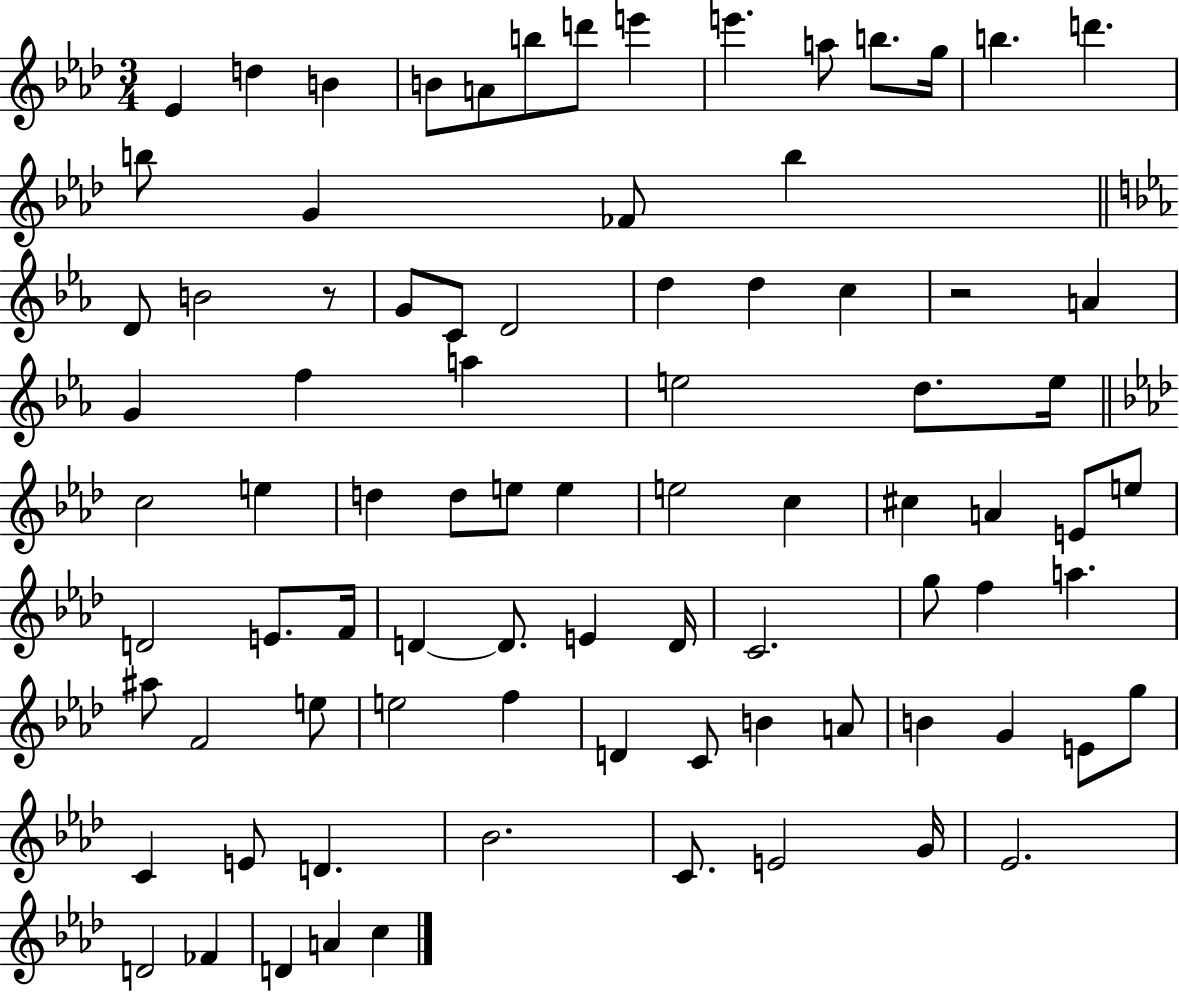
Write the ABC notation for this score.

X:1
T:
M:3/4
L:1/8
K:Ab
E2 =d2 =B2 | =B =A =b =d' =e'2 | =e'3 =a =b3/2 g/2 | =b3 =d'3 |
=b G2 _F =b2 ||
K:Eb
D =B4 z | G C D4 | d2 d2 c2 | z4 =A2 |
G2 f2 =a2 | =e4 d3/2 =e/2 ||
K:Ab
c4 =e2 | =d2 =d =e =e2 | =e4 c2 | ^c2 =A2 =E =e |
=D4 =E3/2 F/2 | =D2- =D3/2 =E2 =D/2 | C6 | g f2 =a3 |
^a F4 =e | =e4 f2 | =D2 C =B2 =A | =B2 G2 =E g |
C2 =E =D3 | B6 | C3/2 =E4 G/2 | E6 |
=D4 _F2 | =D2 =A2 c2 |]